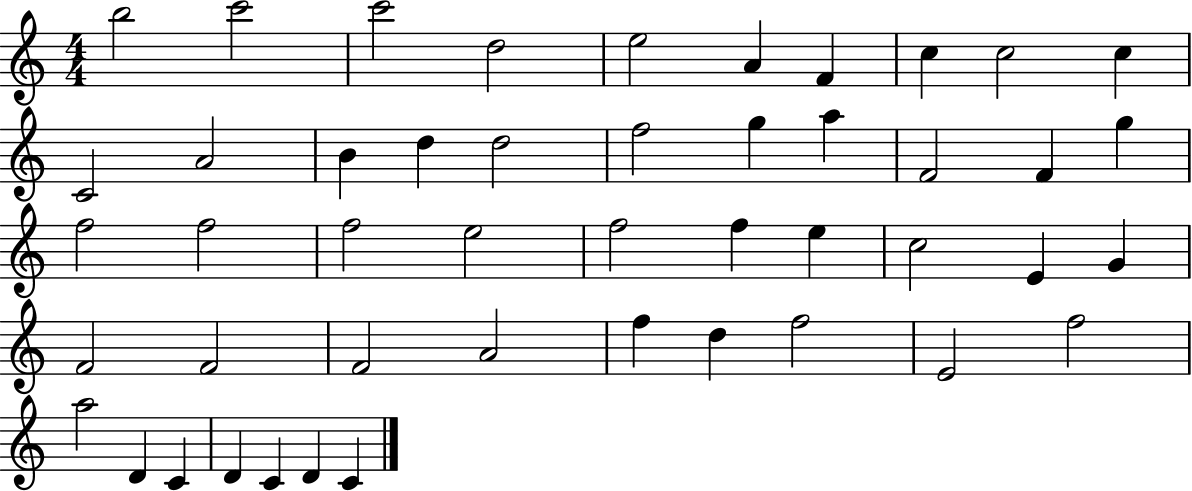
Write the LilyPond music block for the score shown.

{
  \clef treble
  \numericTimeSignature
  \time 4/4
  \key c \major
  b''2 c'''2 | c'''2 d''2 | e''2 a'4 f'4 | c''4 c''2 c''4 | \break c'2 a'2 | b'4 d''4 d''2 | f''2 g''4 a''4 | f'2 f'4 g''4 | \break f''2 f''2 | f''2 e''2 | f''2 f''4 e''4 | c''2 e'4 g'4 | \break f'2 f'2 | f'2 a'2 | f''4 d''4 f''2 | e'2 f''2 | \break a''2 d'4 c'4 | d'4 c'4 d'4 c'4 | \bar "|."
}